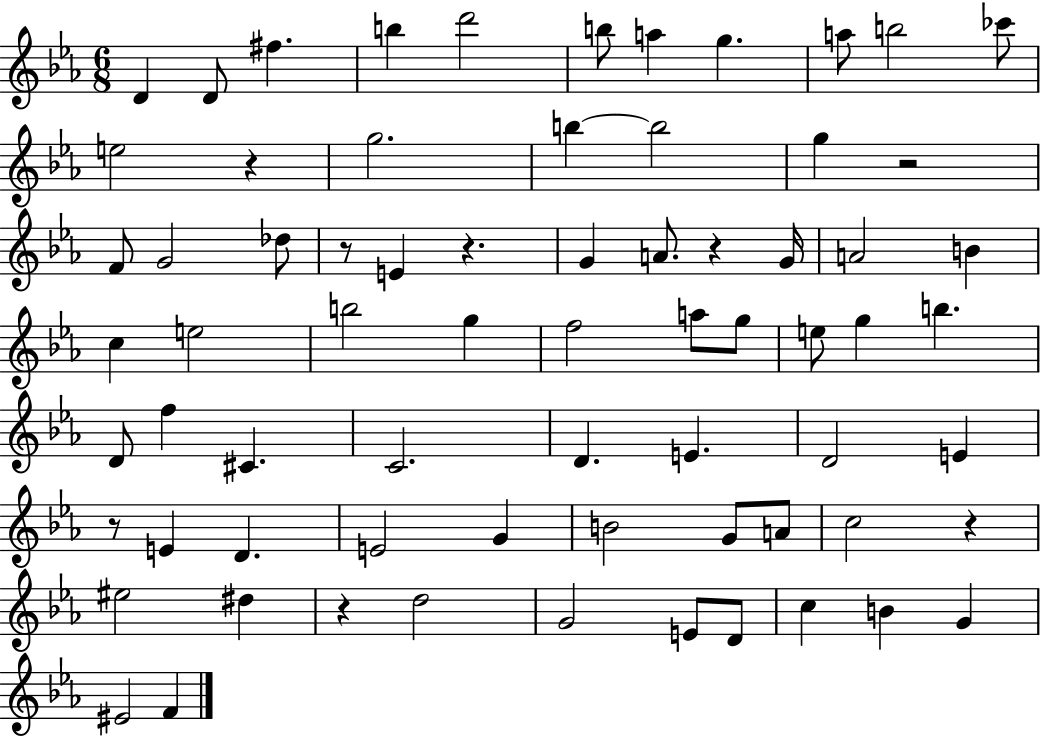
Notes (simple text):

D4/q D4/e F#5/q. B5/q D6/h B5/e A5/q G5/q. A5/e B5/h Cb6/e E5/h R/q G5/h. B5/q B5/h G5/q R/h F4/e G4/h Db5/e R/e E4/q R/q. G4/q A4/e. R/q G4/s A4/h B4/q C5/q E5/h B5/h G5/q F5/h A5/e G5/e E5/e G5/q B5/q. D4/e F5/q C#4/q. C4/h. D4/q. E4/q. D4/h E4/q R/e E4/q D4/q. E4/h G4/q B4/h G4/e A4/e C5/h R/q E#5/h D#5/q R/q D5/h G4/h E4/e D4/e C5/q B4/q G4/q E#4/h F4/q